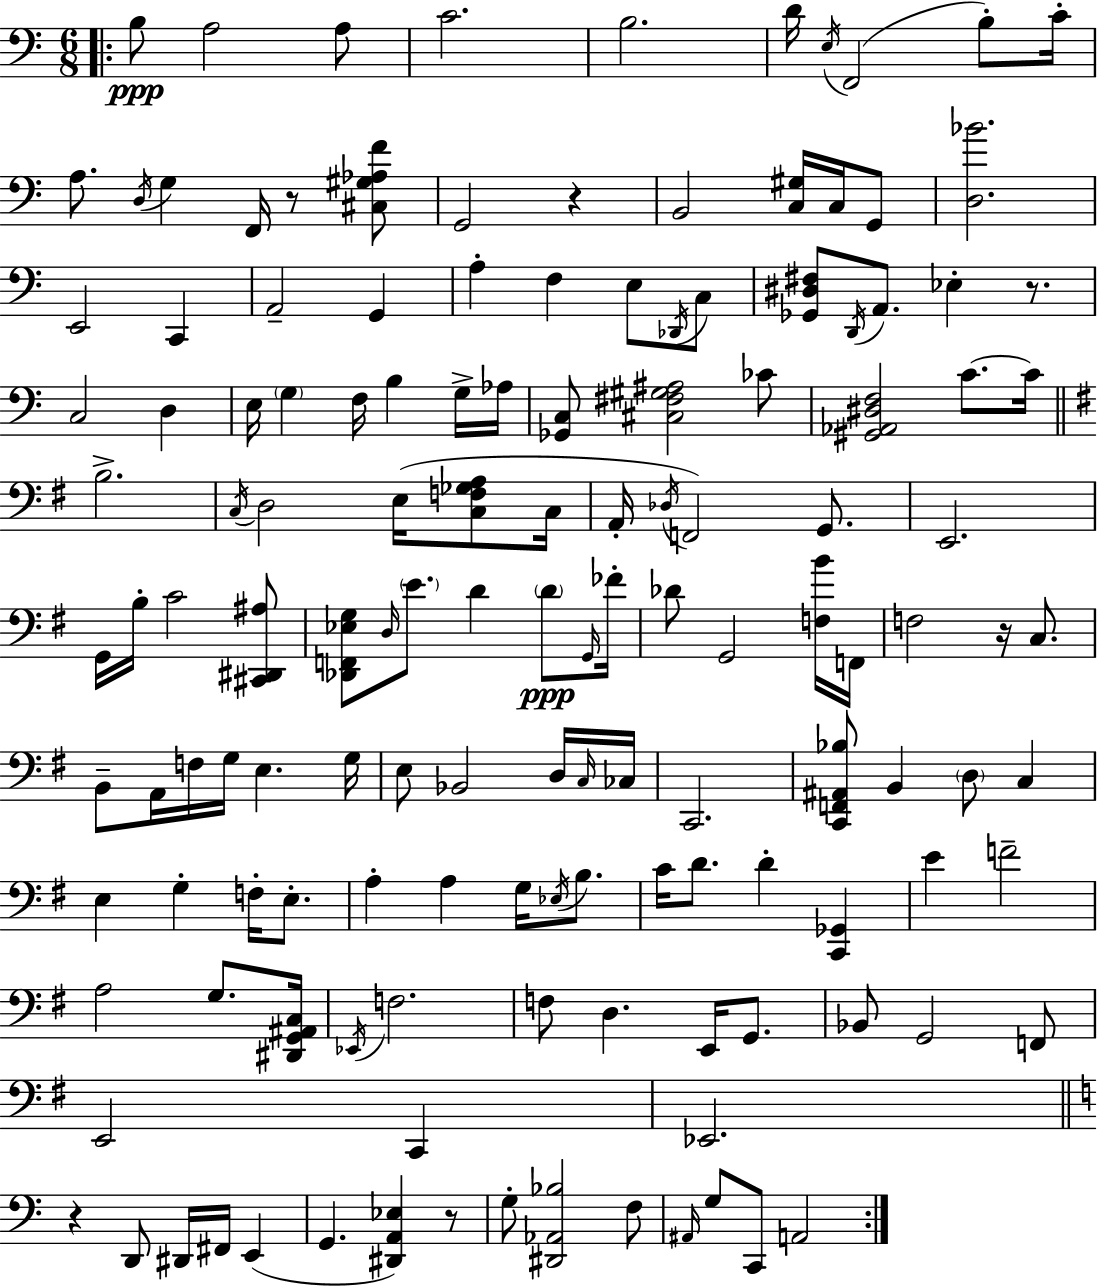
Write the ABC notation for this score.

X:1
T:
M:6/8
L:1/8
K:Am clef=bass
|: !ppp!B, A,4 A, | C6 | B,6 | D/2 {/E,/2} (F,,4 .B,) .C/2 |
A,3/2 {/D,/2} G,2 F,,/2 z [^C,^G,_A,F] | G,,4 z2 | B,,4 [C,^G,]/2 C,/2 =G,, | [D,_B]6 |
E,,4 C,,2 | !tenuto!A,,4 G,,2 | .A,2 F,2 E, {/_D,,/2} C, | [_G,,^D,^F,] {/=D,,/2} A,,3/2 ._E,2 z3/2 |
C,4 D,2 | E,/2 G,2 F,/2 B,2 !accent!G,/2 _A,/2 | [_G,,C,] [^C,^F,^G,^A,]4 _C | [^G,,_A,,^D,F,]4 C3/2- C/2 ||
K:G clef=bass
!accent!B,6 | {/C,/2} D,4 (E,/2 [C,=F,_G,A,] C,/2 | .A,,/2 {/_D,/2} =F,,4) G,,3/2 | E,,6 |
G,,/2 .B,/2 C4 [^C,,^D,,^A,] | [_D,,=F,,_E,G,] {=D,/2} =E3/2 =D2 !ppp!=D {G,,/2} ._F/2 | _D G,,4 [=F,B]/2 =F,,/2 | =F,4 z/2 C,3/2 |
!tenuto!B,, A,,/2 =F,/2 G,/2 E,3 G,/2 | E, _B,,4 D,/2 {C,/2} _C,/2 | C,,6 | [C,,=F,,^A,,_B,] =B,,2 D, C,2 |
E,2 .G,2 .=F,/2 .E,3/2 | .A,2 A,2 G,/2 {/_E,/2} B,3/2 | C/2 D3/2 .D2 [C,,_G,,]2 | E2 !tenuto!=F4 |
A,4 G,3/2 [^D,,G,,^A,,C,]/2 | {/_E,,/2} =F,6 | =F, D,3 E,,/2 G,,3/2 | _B,, G,,4 =F,, |
E,,4 C,,2 | _E,,6 ||
K:C clef=bass
z2 D,, ^D,,/2 ^F,,/2 (E,,2 | G,,3 [^D,,A,,_E,]2) z | .G, [^D,,_A,,_B,]4 F, | {^A,,/2} G, C,, =A,,4 :|